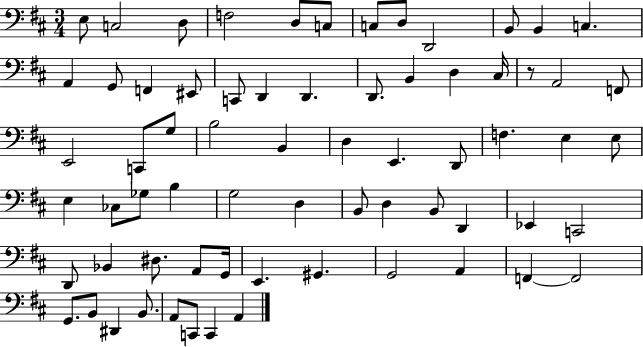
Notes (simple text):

E3/e C3/h D3/e F3/h D3/e C3/e C3/e D3/e D2/h B2/e B2/q C3/q. A2/q G2/e F2/q E#2/e C2/e D2/q D2/q. D2/e. B2/q D3/q C#3/s R/e A2/h F2/e E2/h C2/e G3/e B3/h B2/q D3/q E2/q. D2/e F3/q. E3/q E3/e E3/q Cb3/e Gb3/e B3/q G3/h D3/q B2/e D3/q B2/e D2/q Eb2/q C2/h D2/e Bb2/q D#3/e. A2/e G2/s E2/q. G#2/q. G2/h A2/q F2/q F2/h G2/e. B2/e D#2/q B2/e. A2/e C2/e C2/q A2/q